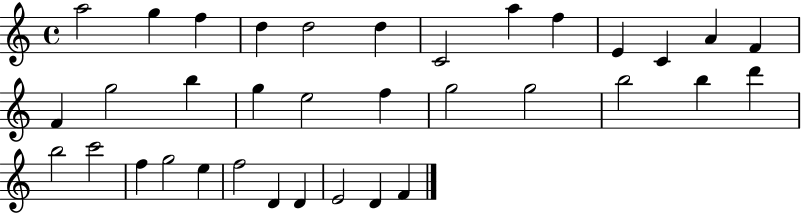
A5/h G5/q F5/q D5/q D5/h D5/q C4/h A5/q F5/q E4/q C4/q A4/q F4/q F4/q G5/h B5/q G5/q E5/h F5/q G5/h G5/h B5/h B5/q D6/q B5/h C6/h F5/q G5/h E5/q F5/h D4/q D4/q E4/h D4/q F4/q